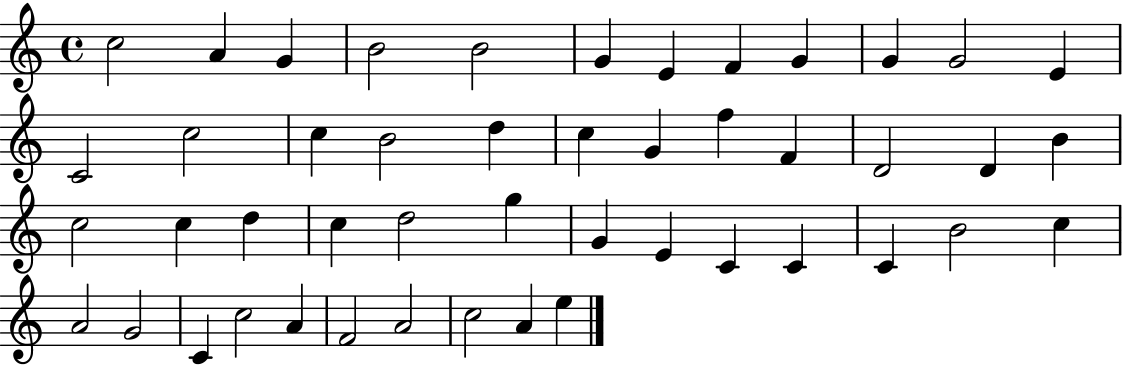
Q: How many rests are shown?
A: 0